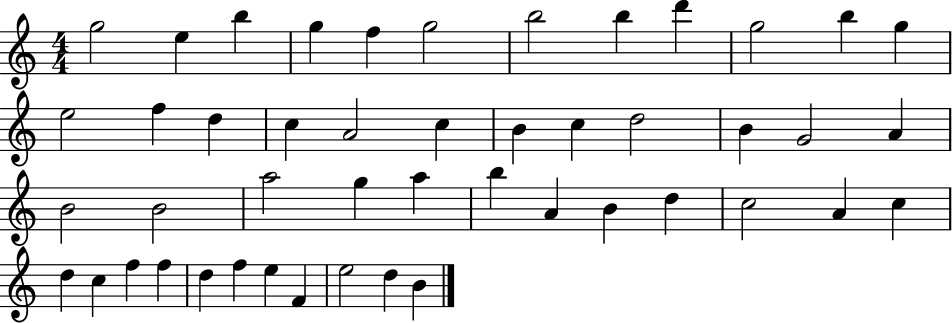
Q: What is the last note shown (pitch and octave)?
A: B4